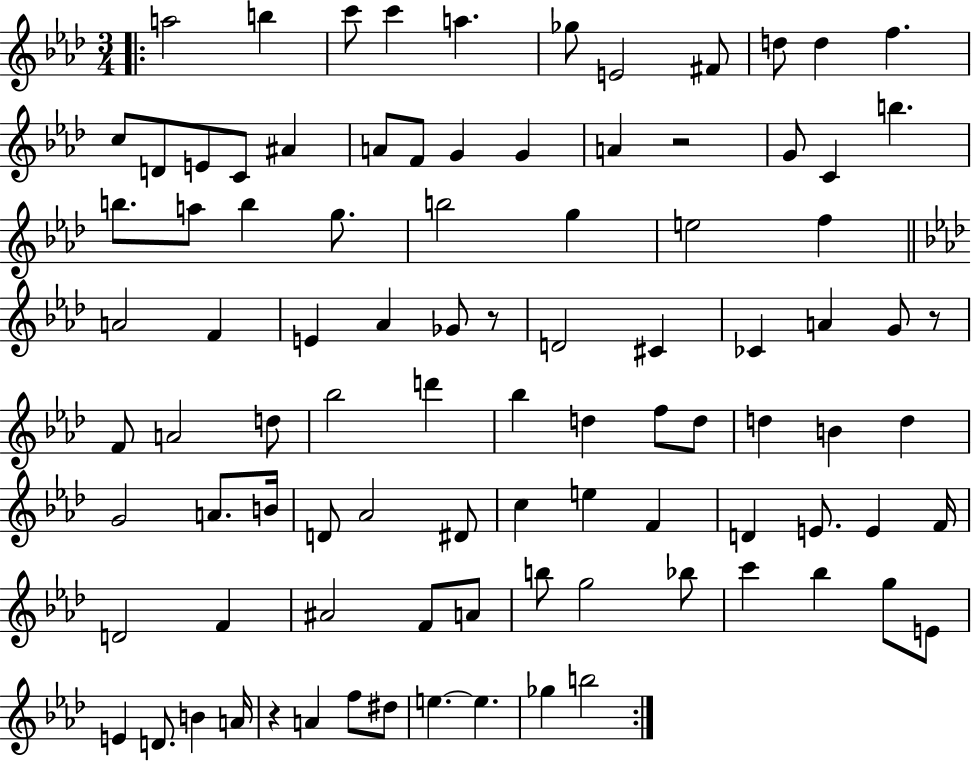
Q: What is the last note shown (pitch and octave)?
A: B5